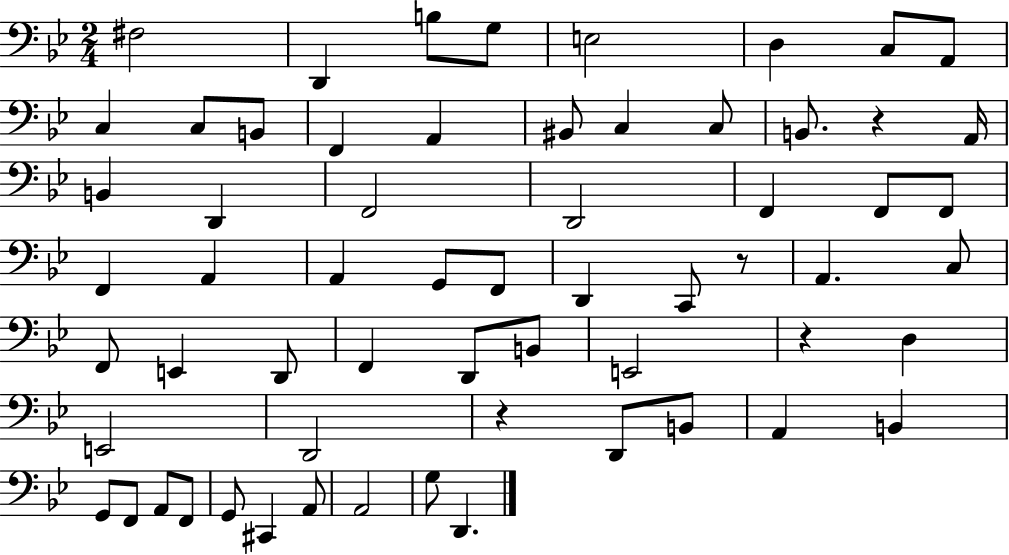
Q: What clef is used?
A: bass